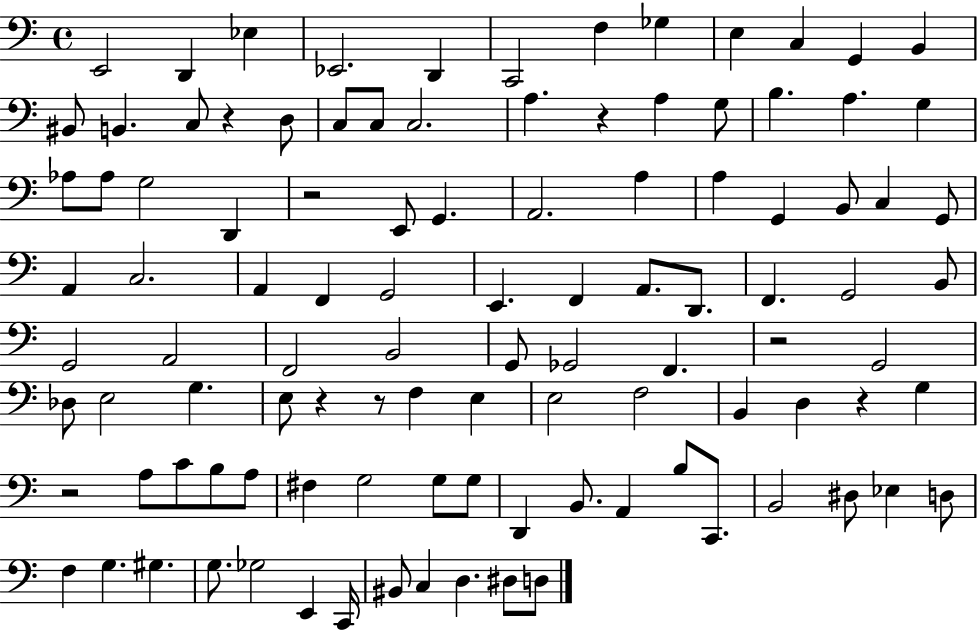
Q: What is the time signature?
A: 4/4